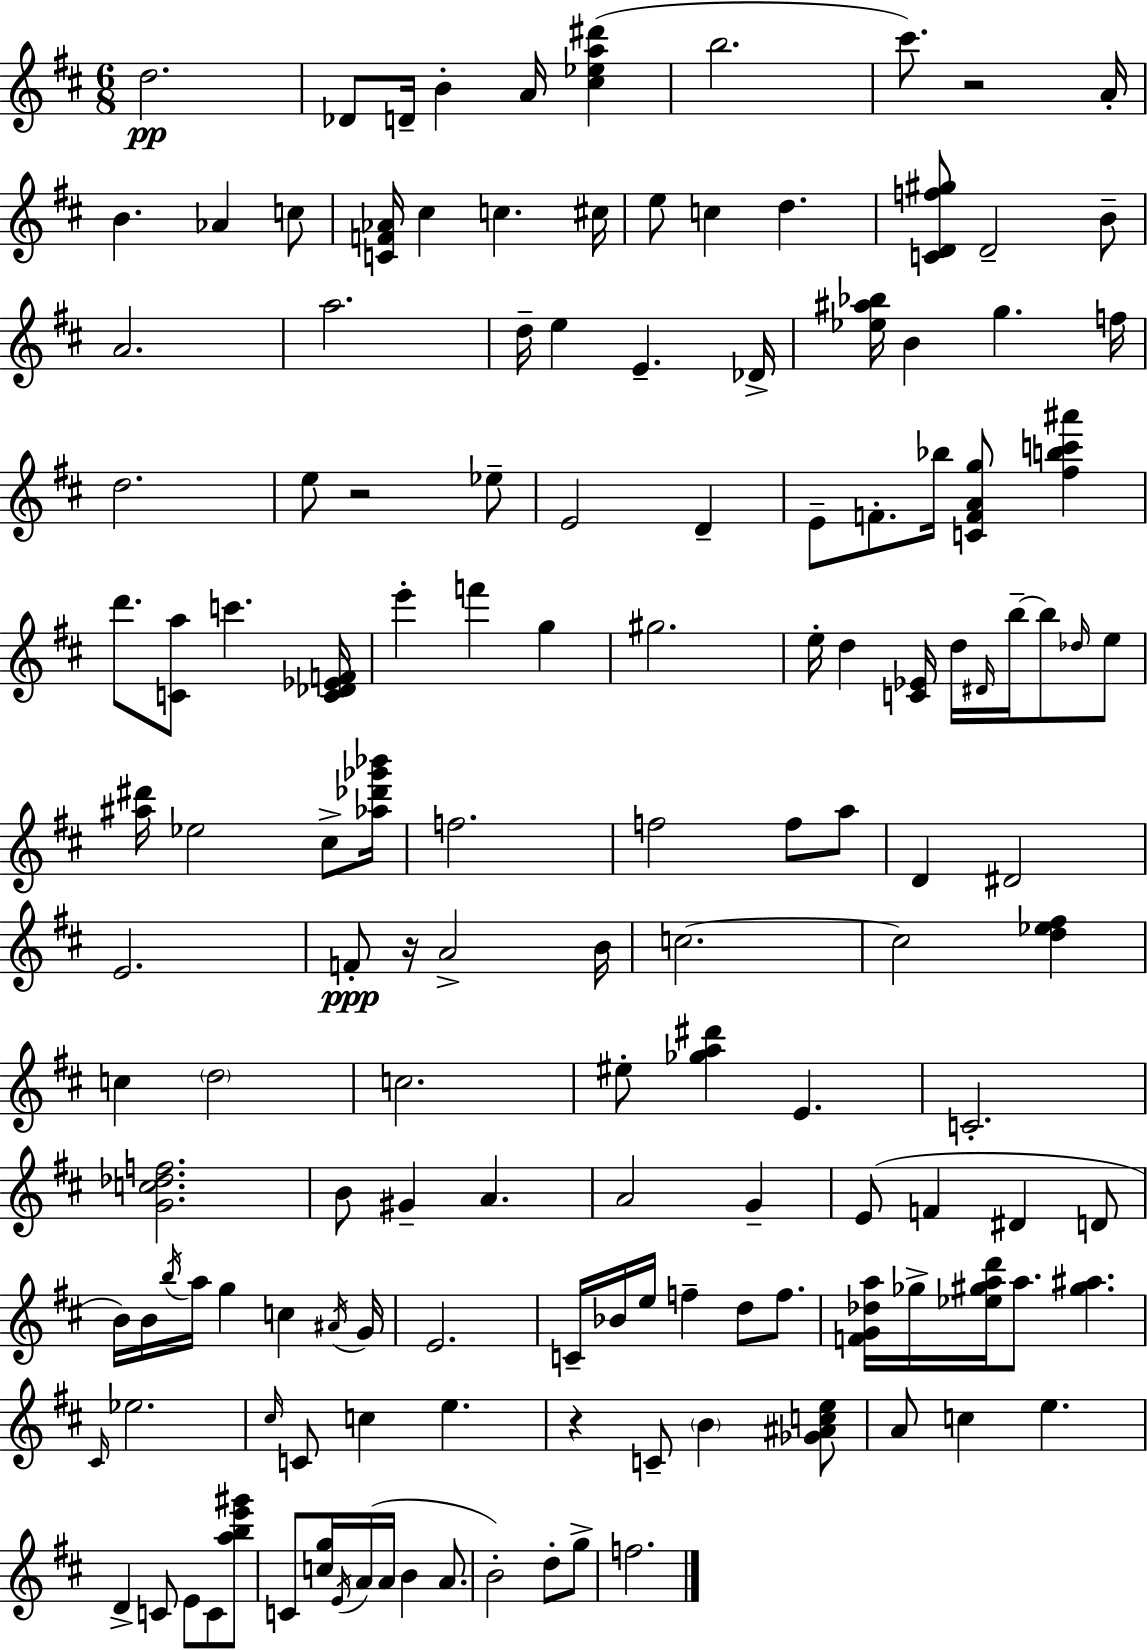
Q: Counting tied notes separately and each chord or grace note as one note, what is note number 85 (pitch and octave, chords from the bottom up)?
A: B4